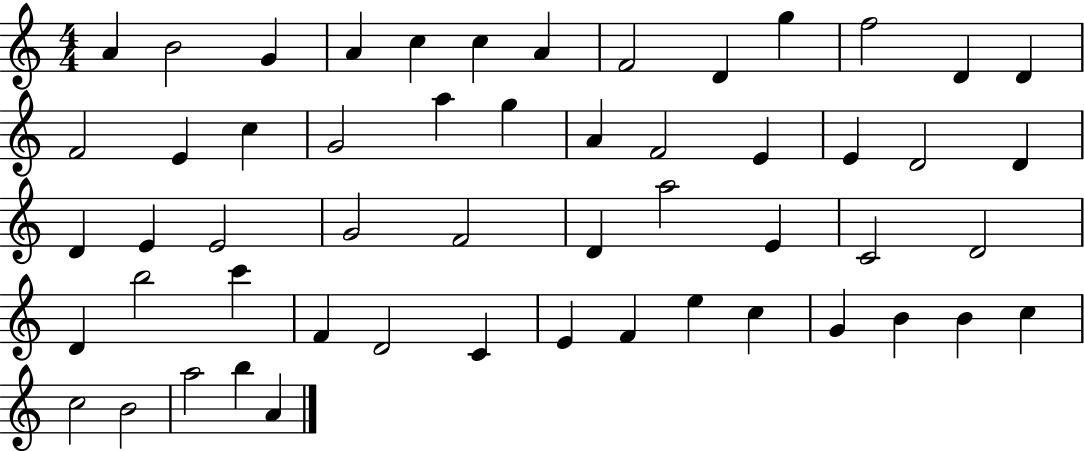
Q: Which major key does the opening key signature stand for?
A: C major